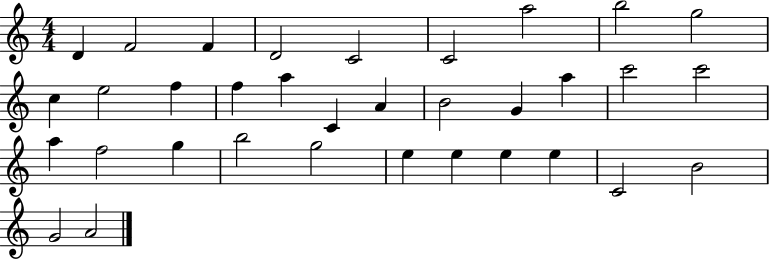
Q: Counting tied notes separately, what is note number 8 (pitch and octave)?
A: B5